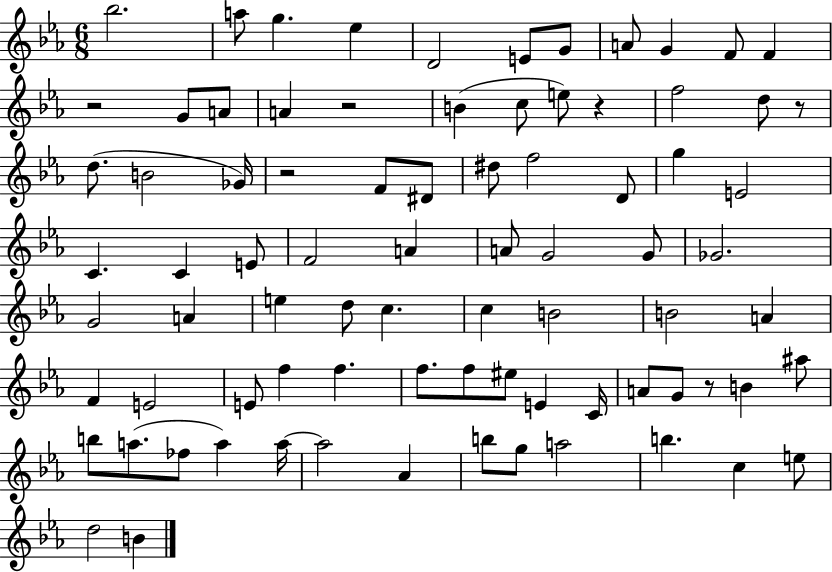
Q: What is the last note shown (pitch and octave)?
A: B4